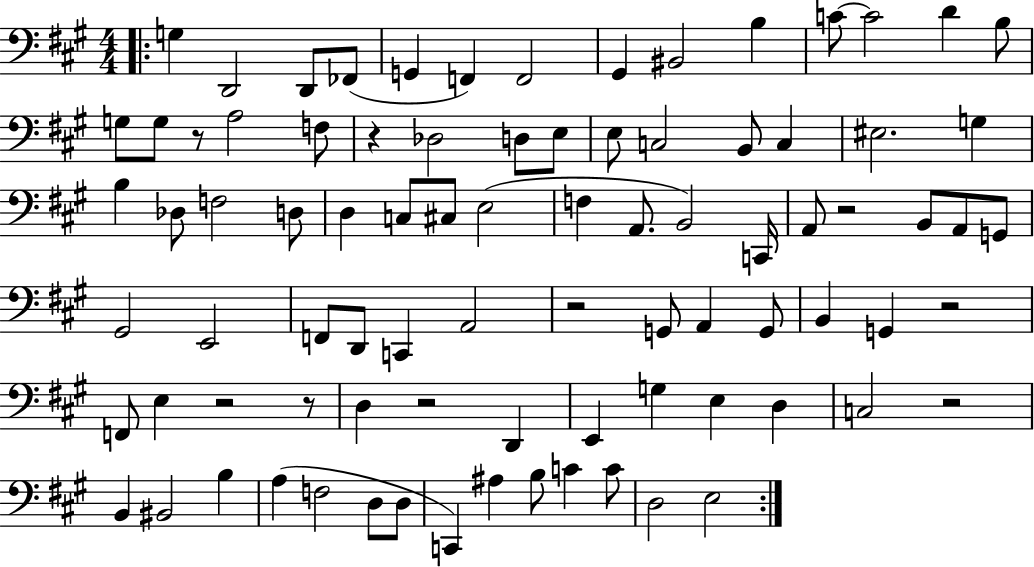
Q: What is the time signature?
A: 4/4